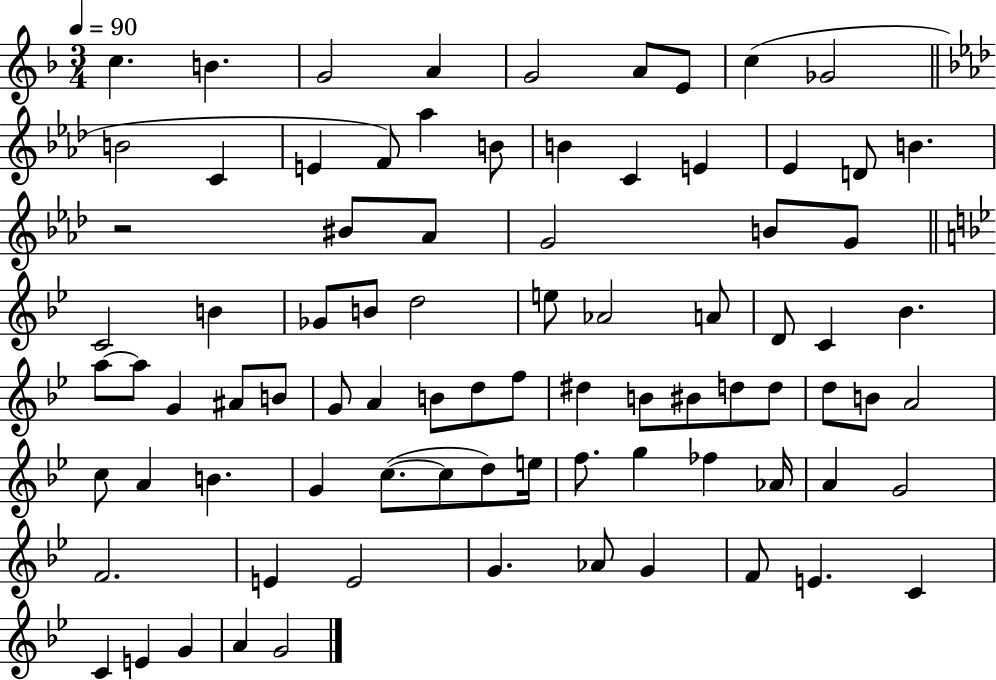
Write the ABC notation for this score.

X:1
T:
M:3/4
L:1/8
Q:1/4=90
K:F
c3 =B3 | G4 A2 | G4 A E | (c2 _G4 ||
K:Ab
=B4 C2 | =E2 F) a2 =B | =B2 C2 =E2 | E2 =D =B3 |
z4 ^B A | G4 =B G ||
K:Bb
C4 =B2 | _G =B d4 | =e _A4 =A | D C2 B3 |
a- a G2 ^A =B | G A2 =B d f | ^d2 =B ^B =d =d | d =B A4 |
c A2 =B3 | G2 (c3/2- c d) =e/2 | f3/2 g2 _f2 _A/2 | A2 G4 |
F6 | =E2 =E4 | G3 _A G2 | F =E3 C2 |
C2 =E2 G2 | A2 G4 |]